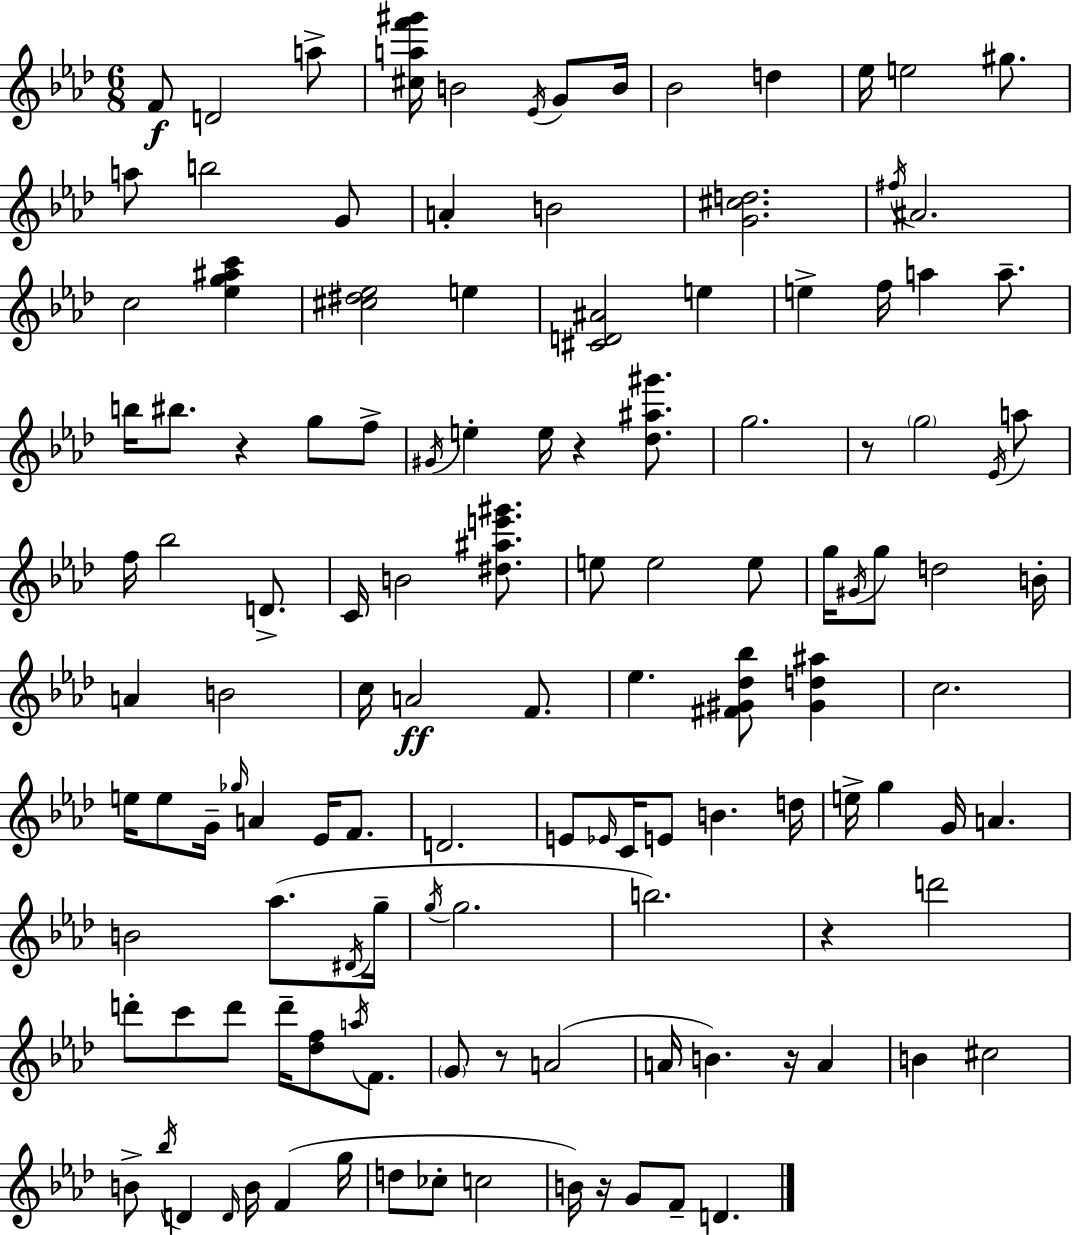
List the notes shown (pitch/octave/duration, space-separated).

F4/e D4/h A5/e [C#5,A5,F6,G#6]/s B4/h {Eb4/s} G4/e B4/s Bb4/h D5/q Eb5/s E5/h G#5/e. A5/e B5/h G4/e A4/q B4/h [G4,C#5,D5]/h. {F#5/s} A#4/h. C5/h [Eb5,G5,A#5,C6]/q [C#5,D#5,Eb5]/h E5/q [C#4,D4,A#4]/h E5/q E5/q F5/s A5/q A5/e. B5/s B#5/e. R/q G5/e F5/e {G#4/s} E5/q E5/s R/q [Db5,A#5,G#6]/e. G5/h. R/e G5/h {Eb4/s} A5/e F5/s Bb5/h D4/e. C4/s B4/h [D#5,A#5,E6,G#6]/e. E5/e E5/h E5/e G5/s {G#4/s} G5/e D5/h B4/s A4/q B4/h C5/s A4/h F4/e. Eb5/q. [F#4,G#4,Db5,Bb5]/e [G#4,D5,A#5]/q C5/h. E5/s E5/e G4/s {Gb5/s} A4/q Eb4/s F4/e. D4/h. E4/e {Eb4/s} C4/s E4/e B4/q. D5/s E5/s G5/q G4/s A4/q. B4/h Ab5/e. {D#4/s} G5/s {G5/s} G5/h. B5/h. R/q D6/h D6/e C6/e D6/e D6/s [Db5,F5]/e {A5/s} F4/e. G4/e R/e A4/h A4/s B4/q. R/s A4/q B4/q C#5/h B4/e {Bb5/s} D4/q {D4/s} B4/s F4/q G5/s D5/e Cb5/e C5/h B4/s R/s G4/e F4/e D4/q.